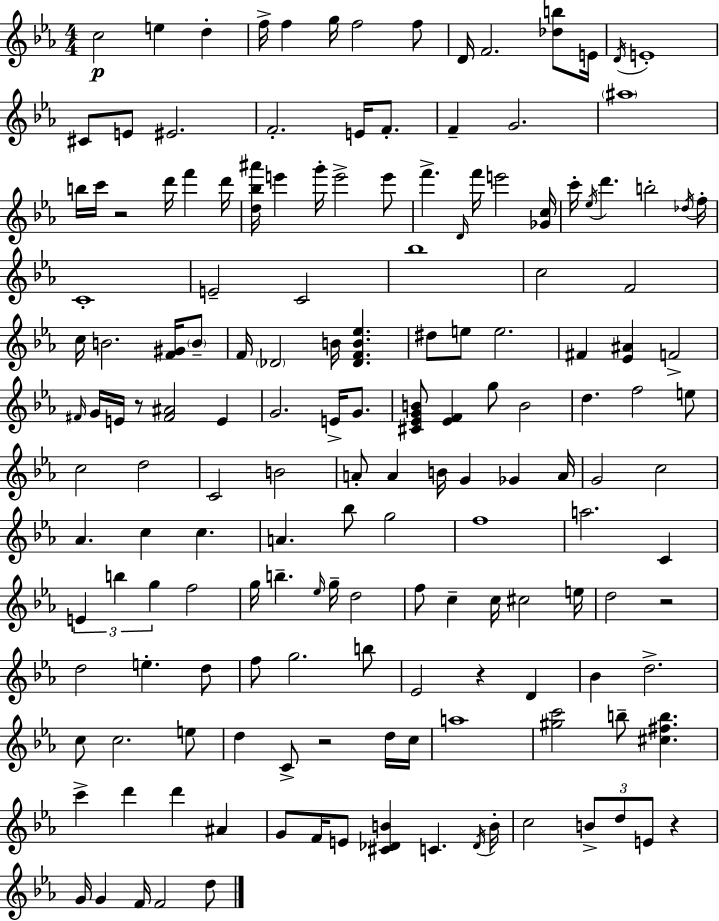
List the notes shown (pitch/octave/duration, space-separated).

C5/h E5/q D5/q F5/s F5/q G5/s F5/h F5/e D4/s F4/h. [Db5,B5]/e E4/s {D4/s} E4/w C#4/e E4/e E#4/h. F4/h. E4/s F4/e. F4/q G4/h. A#5/w B5/s C6/s R/h D6/s F6/q D6/s [D5,Bb5,A#6]/s E6/q G6/s E6/h E6/e F6/q. {D4/s} F6/s E6/h [Gb4,C5]/s C6/s {Eb5/s} D6/q. B5/h {Db5/s} F5/s C4/w E4/h C4/h Bb5/w C5/h F4/h C5/s B4/h. [F4,G#4]/s B4/e F4/s Db4/h B4/s [Db4,F4,B4,Eb5]/q. D#5/e E5/e E5/h. F#4/q [Eb4,A#4]/q F4/h {F#4/s} G4/s E4/s R/e [F#4,A#4]/h E4/q G4/h. E4/s G4/e. [C#4,Eb4,G4,B4]/e [Eb4,F4]/q G5/e B4/h D5/q. F5/h E5/e C5/h D5/h C4/h B4/h A4/e A4/q B4/s G4/q Gb4/q A4/s G4/h C5/h Ab4/q. C5/q C5/q. A4/q. Bb5/e G5/h F5/w A5/h. C4/q 3(E4/q B5/q G5/q) F5/h G5/s B5/q. {Eb5/s} G5/s D5/h F5/e C5/q C5/s C#5/h E5/s D5/h R/h D5/h E5/q. D5/e F5/e G5/h. B5/e Eb4/h R/q D4/q Bb4/q D5/h. C5/e C5/h. E5/e D5/q C4/e R/h D5/s C5/s A5/w [G#5,C6]/h B5/e [C#5,F#5,B5]/q. C6/q D6/q D6/q A#4/q G4/e F4/s E4/e [C#4,Db4,B4]/q C4/q. {Db4/s} B4/s C5/h 3(B4/e D5/e E4/e) R/q G4/s G4/q F4/s F4/h D5/e